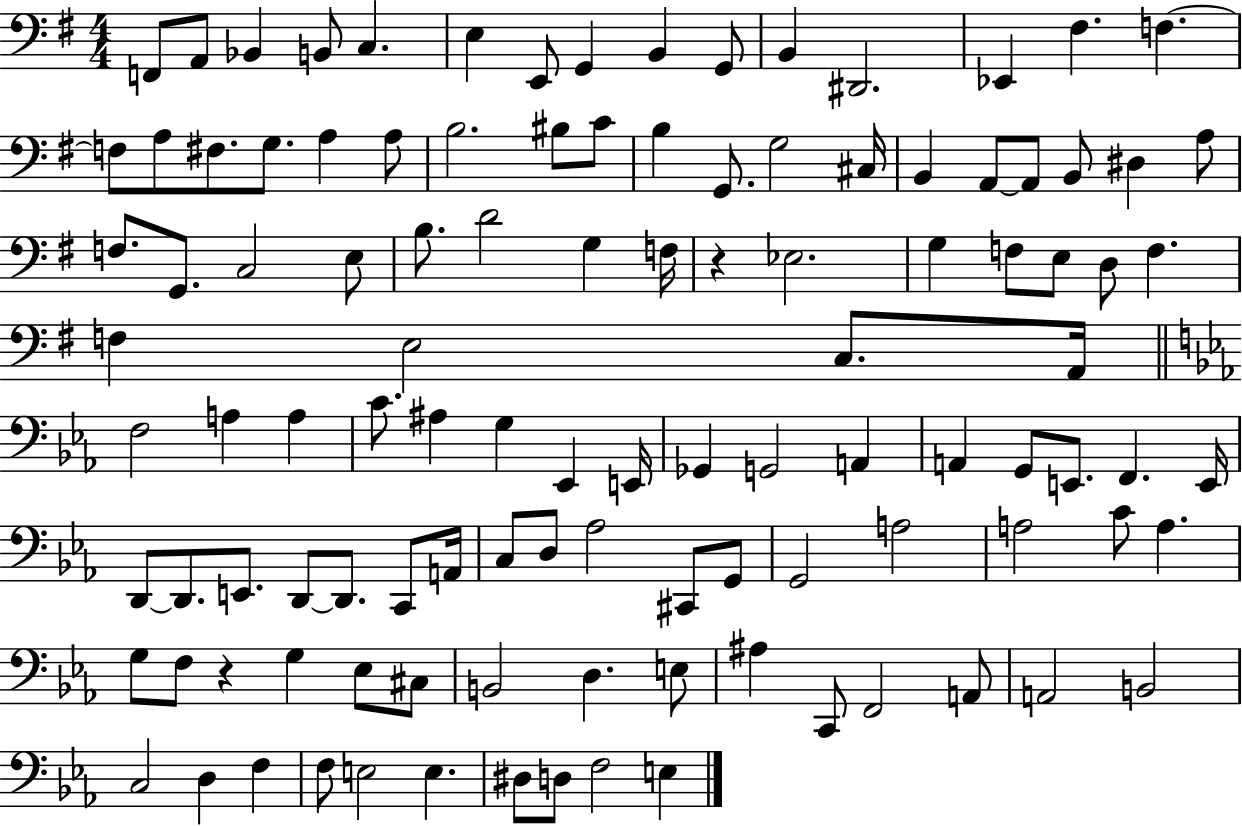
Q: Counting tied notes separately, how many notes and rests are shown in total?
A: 111